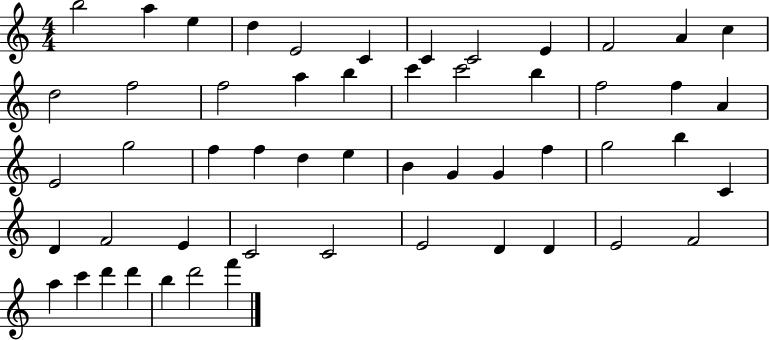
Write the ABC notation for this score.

X:1
T:
M:4/4
L:1/8
K:C
b4 a2 e2 | d2 E4 C2 | C2 C4 E2 | F4 A2 c2 |
d4 f4 | f4 a2 b2 | c'2 c'4 b2 | f4 f2 A2 |
E4 g4 | f2 f2 d2 e2 | B2 G2 G2 f2 | g4 b2 C2 |
D2 F4 E2 | C4 C4 | E4 D2 D2 | E4 F4 |
a2 c'2 d'2 d'2 | b2 d'4 f'2 |]